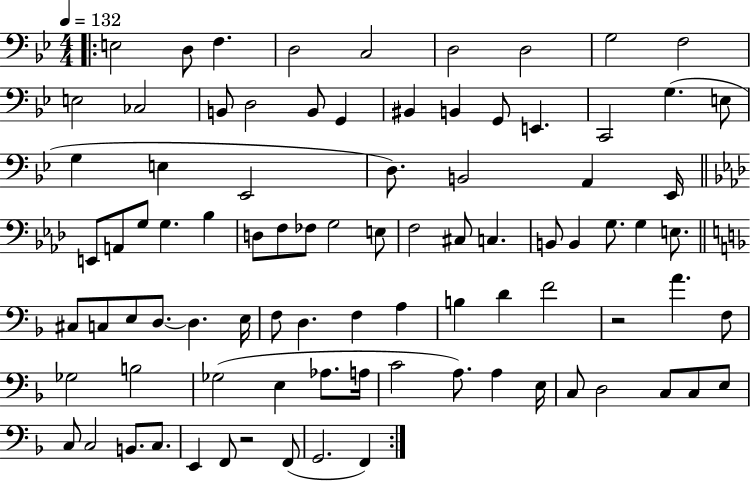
E3/h D3/e F3/q. D3/h C3/h D3/h D3/h G3/h F3/h E3/h Cb3/h B2/e D3/h B2/e G2/q B#2/q B2/q G2/e E2/q. C2/h G3/q. E3/e G3/q E3/q Eb2/h D3/e. B2/h A2/q Eb2/s E2/e A2/e G3/e G3/q. Bb3/q D3/e F3/e Fb3/e G3/h E3/e F3/h C#3/e C3/q. B2/e B2/q G3/e. G3/q E3/e. C#3/e C3/e E3/e D3/e. D3/q. E3/s F3/e D3/q. F3/q A3/q B3/q D4/q F4/h R/h A4/q. F3/e Gb3/h B3/h Gb3/h E3/q Ab3/e. A3/s C4/h A3/e. A3/q E3/s C3/e D3/h C3/e C3/e E3/e C3/e C3/h B2/e. C3/e. E2/q F2/e R/h F2/e G2/h. F2/q